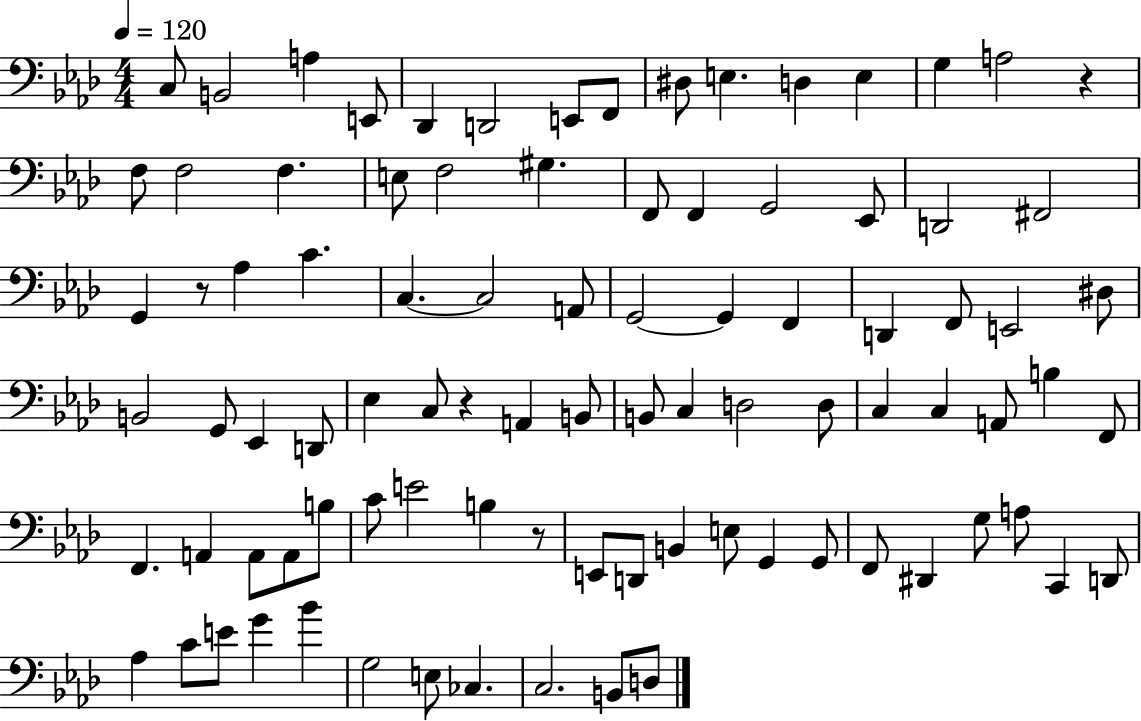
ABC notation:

X:1
T:
M:4/4
L:1/8
Q:1/4=120
K:Ab clef=bass
C, =B,,4 =A,2 =E,, | D,,2 =D,,4 =E,, F,, | ^D, =E,3 =D,2 =E,2 | G,2 =A,4 z2 |
F, F,4 F,3 | =E, F,4 ^G,3 | F,, F,,2 G,,4 E,, | =D,,4 ^F,,4 |
G,,2 z A,2 C3 | C,3- C,4 =A,, | G,,4- G,,2 F,,2 | =D,,2 F,, =E,,4 ^D, |
=B,,4 G,, E,,2 =D,, | E,2 C, z2 =A,,2 =B,, | =B,, C,2 =D,4 =D, | C,2 C,2 =A,, =B,2 F,, |
F,,3 =A,,2 =A,, =A,, =B, | C =E4 =B,2 z | =E,, =D,, =B,,2 =E, G,,2 G,, | F,, ^D,,2 G, =A, C,,2 =D,, |
A,2 C =E G2 B2 | G,4 =E, _C,3 | C,6 =B,, =D, |]